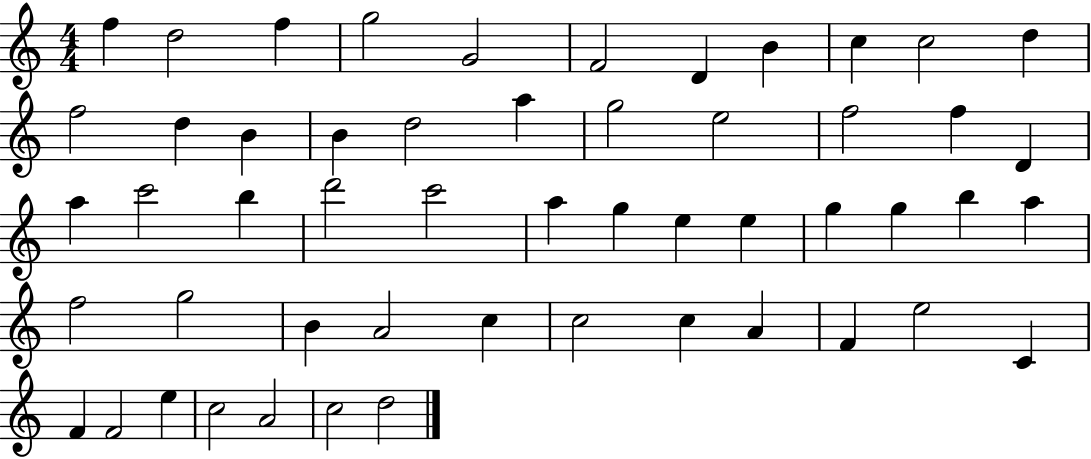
F5/q D5/h F5/q G5/h G4/h F4/h D4/q B4/q C5/q C5/h D5/q F5/h D5/q B4/q B4/q D5/h A5/q G5/h E5/h F5/h F5/q D4/q A5/q C6/h B5/q D6/h C6/h A5/q G5/q E5/q E5/q G5/q G5/q B5/q A5/q F5/h G5/h B4/q A4/h C5/q C5/h C5/q A4/q F4/q E5/h C4/q F4/q F4/h E5/q C5/h A4/h C5/h D5/h